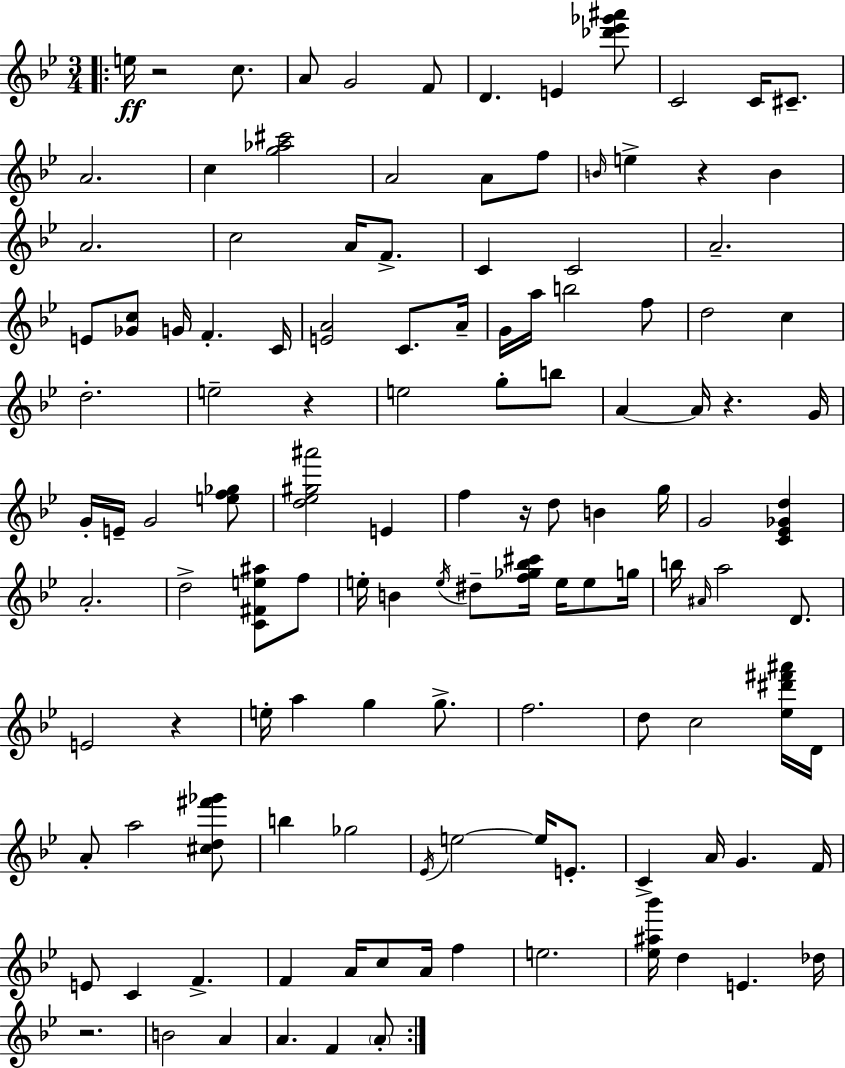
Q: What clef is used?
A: treble